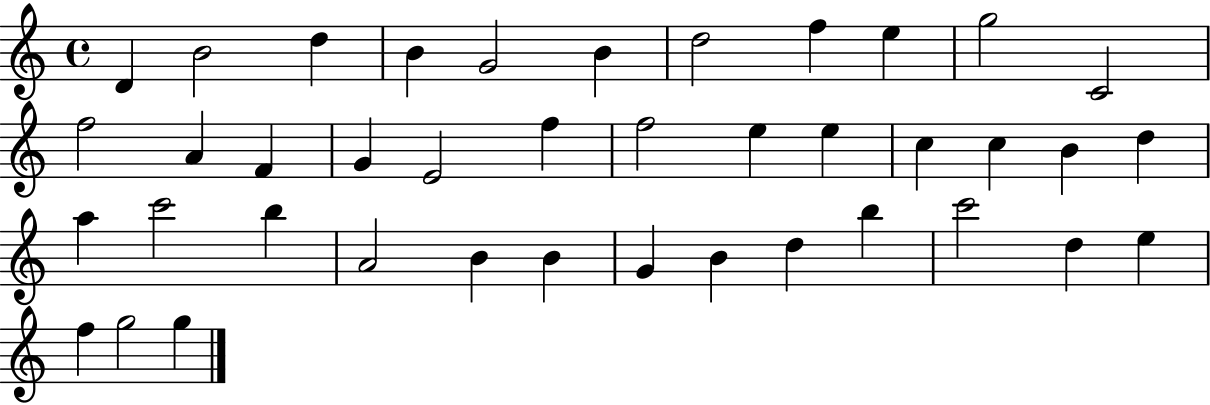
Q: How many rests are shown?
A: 0